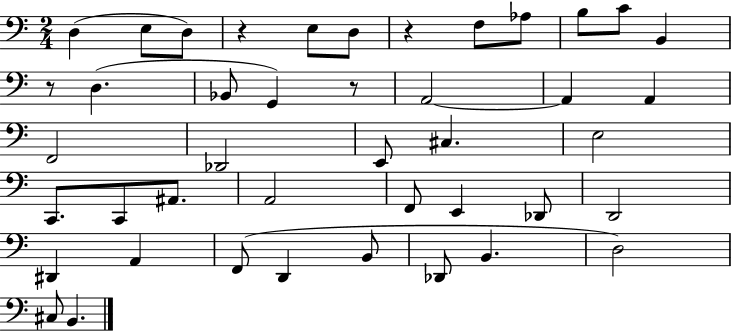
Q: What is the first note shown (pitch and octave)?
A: D3